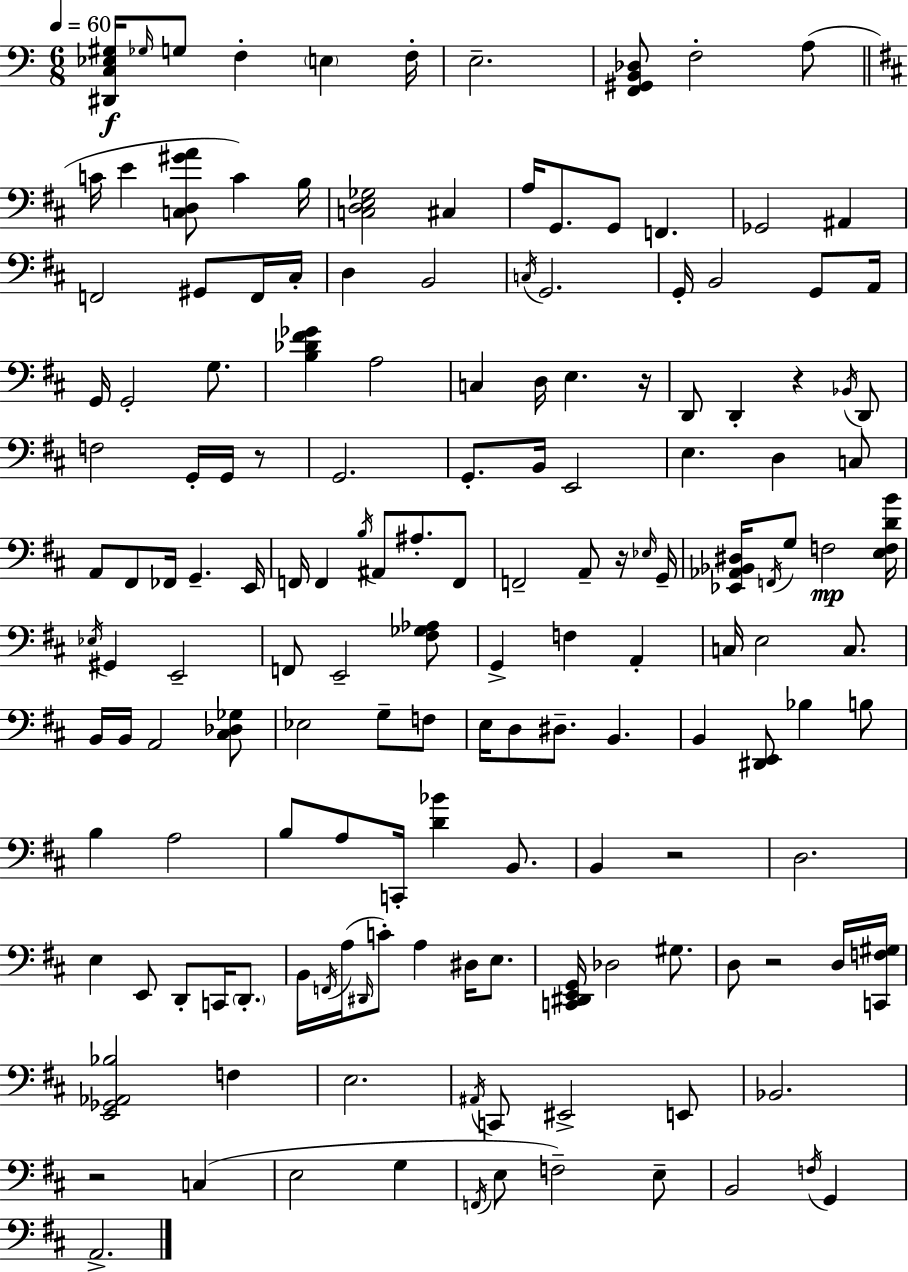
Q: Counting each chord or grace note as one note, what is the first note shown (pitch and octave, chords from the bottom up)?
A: [D#2,C3,Eb3,G#3]